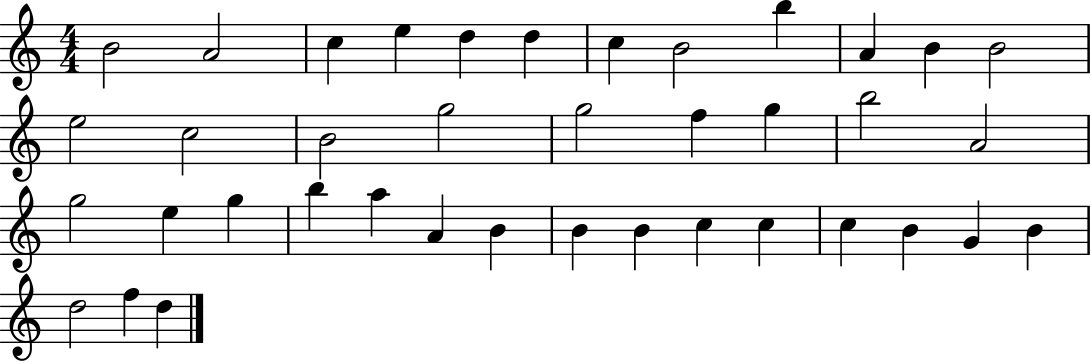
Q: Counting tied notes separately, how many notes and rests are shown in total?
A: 39